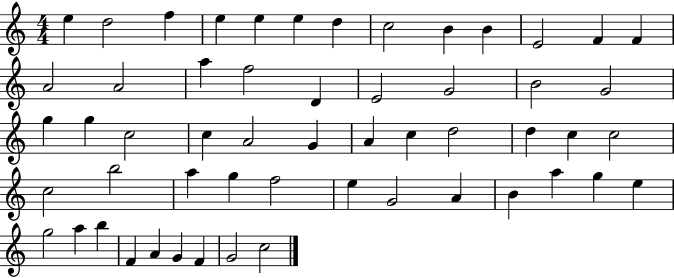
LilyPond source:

{
  \clef treble
  \numericTimeSignature
  \time 4/4
  \key c \major
  e''4 d''2 f''4 | e''4 e''4 e''4 d''4 | c''2 b'4 b'4 | e'2 f'4 f'4 | \break a'2 a'2 | a''4 f''2 d'4 | e'2 g'2 | b'2 g'2 | \break g''4 g''4 c''2 | c''4 a'2 g'4 | a'4 c''4 d''2 | d''4 c''4 c''2 | \break c''2 b''2 | a''4 g''4 f''2 | e''4 g'2 a'4 | b'4 a''4 g''4 e''4 | \break g''2 a''4 b''4 | f'4 a'4 g'4 f'4 | g'2 c''2 | \bar "|."
}